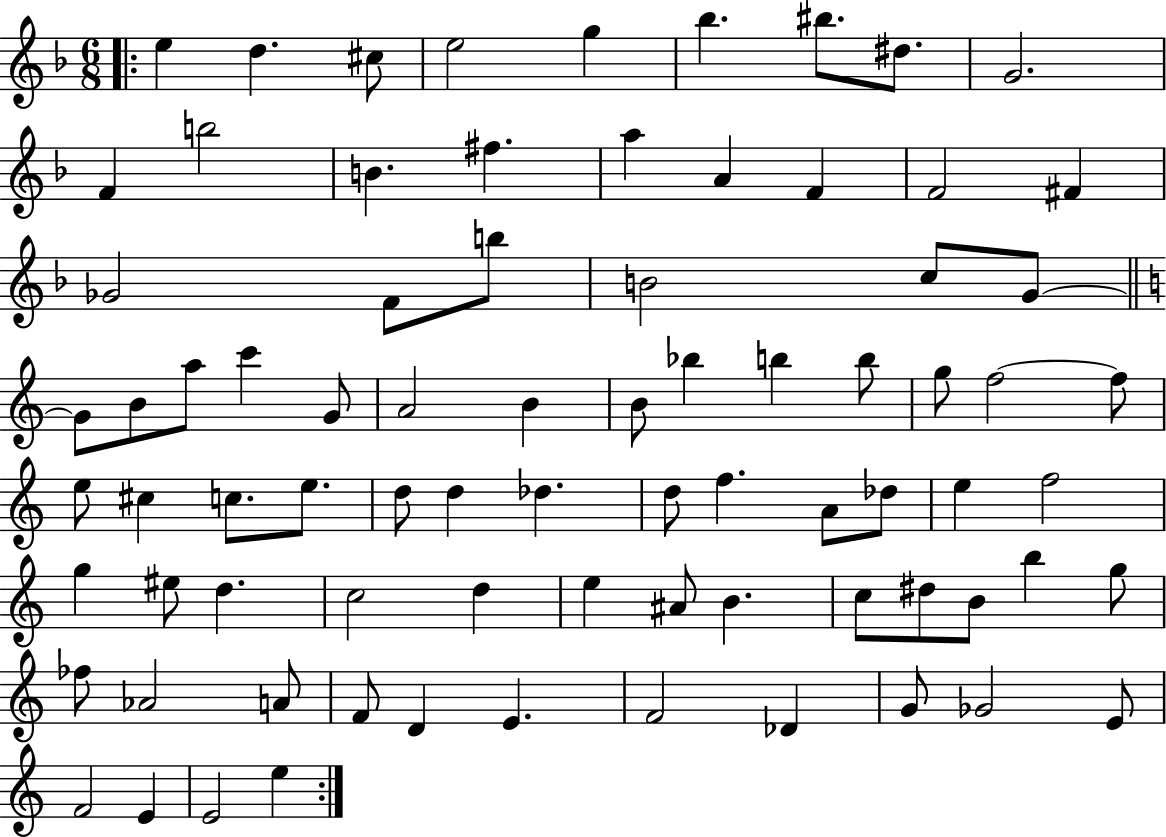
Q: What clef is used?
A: treble